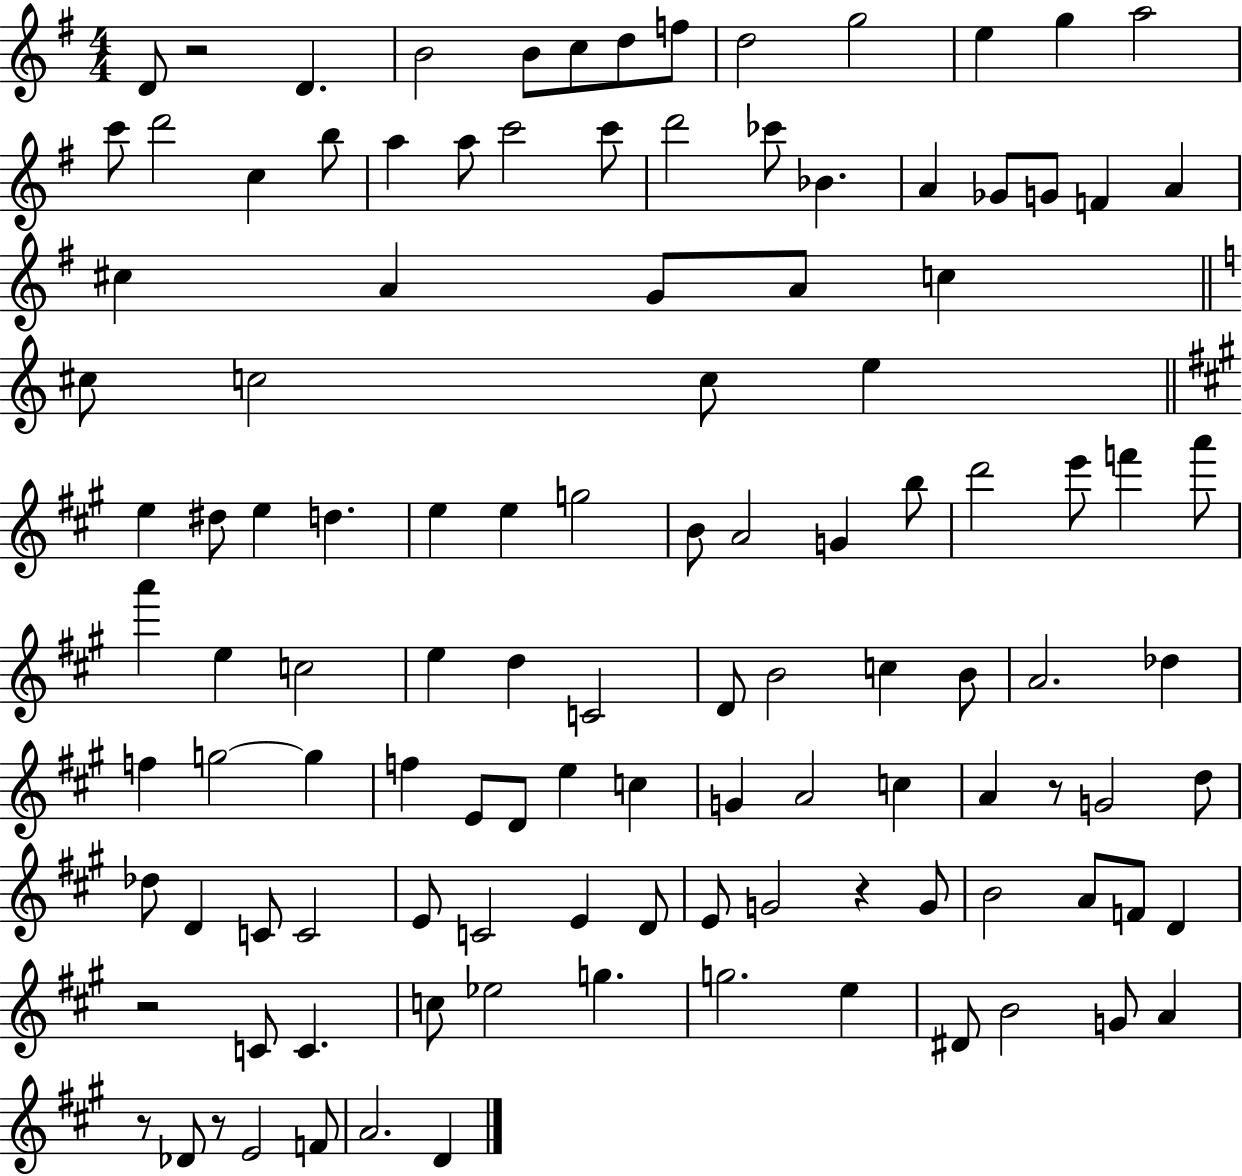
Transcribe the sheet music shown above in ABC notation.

X:1
T:
M:4/4
L:1/8
K:G
D z4 D3 | B4 B c d =f | d4 g4 | e2 g2 a4 |
c' d'4 c2 b | a2 a c'4 c' | d'4 _c' _B3 | A2 _G =G =F2 A2 |
^c2 A2 G A =c2 ||
K:Am
^c =c4 =c e2 ||
K:A
e2 ^d e2 =d3 | e2 e2 =g4 | B A4 =G2 b | d'4 e' =f'2 a' |
a'2 e2 =c4 | e2 d2 =C4 | D B4 =c2 B | A6 _d2 |
=f2 =g4- =g2 | =f2 E D e2 =c2 | =G2 A4 =c2 | A2 z =G4 d |
_d =D2 =C =C4 | E =C4 E2 D | E =G4 z2 =G | B4 A =F D2 |
z4 =C =C3 | =c _e4 =g3 | =g6 e2 | ^D B4 =G A2 |
z _D z E4 =F | A6 D2 |]